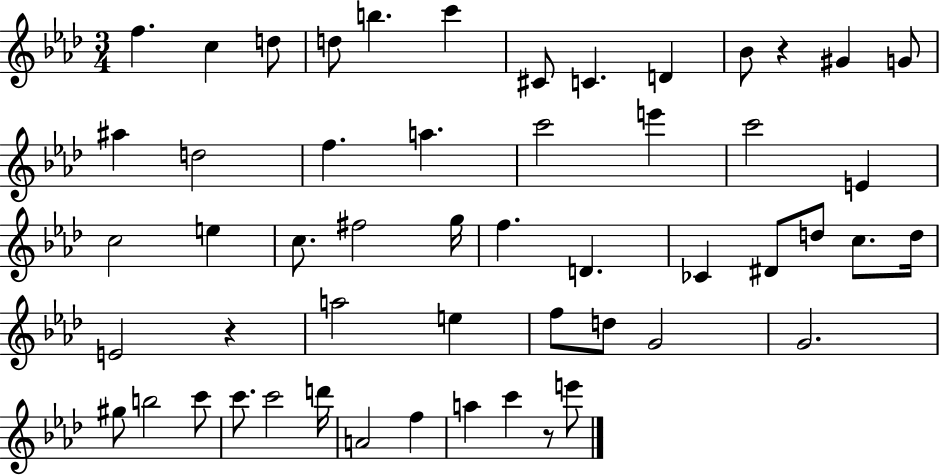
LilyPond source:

{
  \clef treble
  \numericTimeSignature
  \time 3/4
  \key aes \major
  f''4. c''4 d''8 | d''8 b''4. c'''4 | cis'8 c'4. d'4 | bes'8 r4 gis'4 g'8 | \break ais''4 d''2 | f''4. a''4. | c'''2 e'''4 | c'''2 e'4 | \break c''2 e''4 | c''8. fis''2 g''16 | f''4. d'4. | ces'4 dis'8 d''8 c''8. d''16 | \break e'2 r4 | a''2 e''4 | f''8 d''8 g'2 | g'2. | \break gis''8 b''2 c'''8 | c'''8. c'''2 d'''16 | a'2 f''4 | a''4 c'''4 r8 e'''8 | \break \bar "|."
}